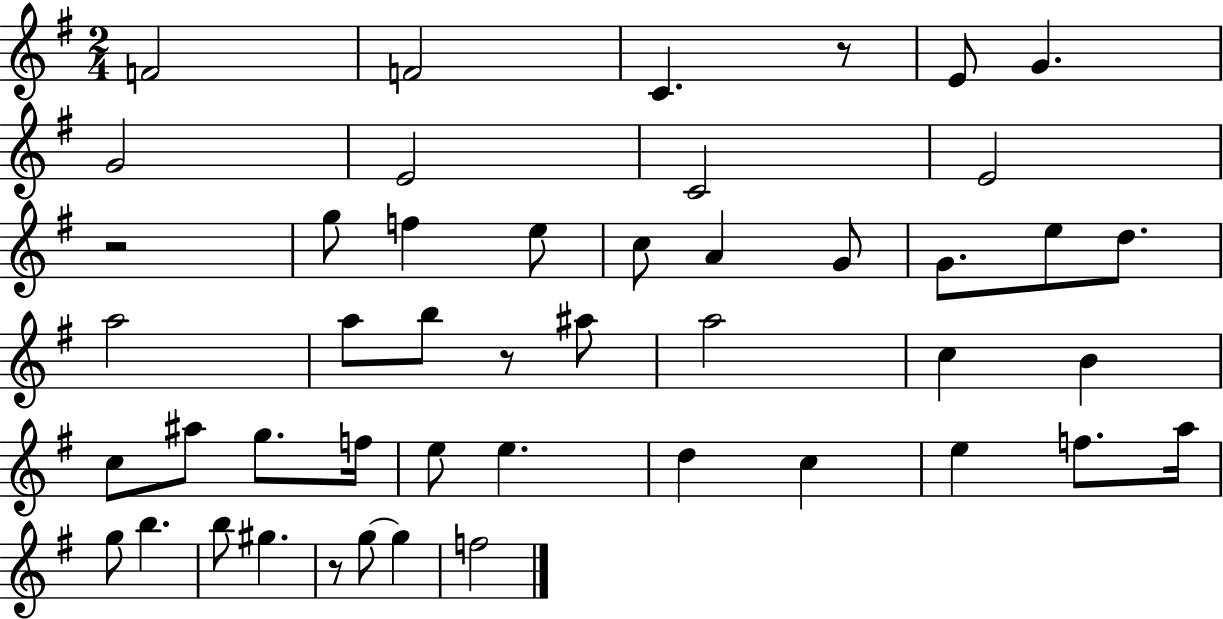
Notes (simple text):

F4/h F4/h C4/q. R/e E4/e G4/q. G4/h E4/h C4/h E4/h R/h G5/e F5/q E5/e C5/e A4/q G4/e G4/e. E5/e D5/e. A5/h A5/e B5/e R/e A#5/e A5/h C5/q B4/q C5/e A#5/e G5/e. F5/s E5/e E5/q. D5/q C5/q E5/q F5/e. A5/s G5/e B5/q. B5/e G#5/q. R/e G5/e G5/q F5/h